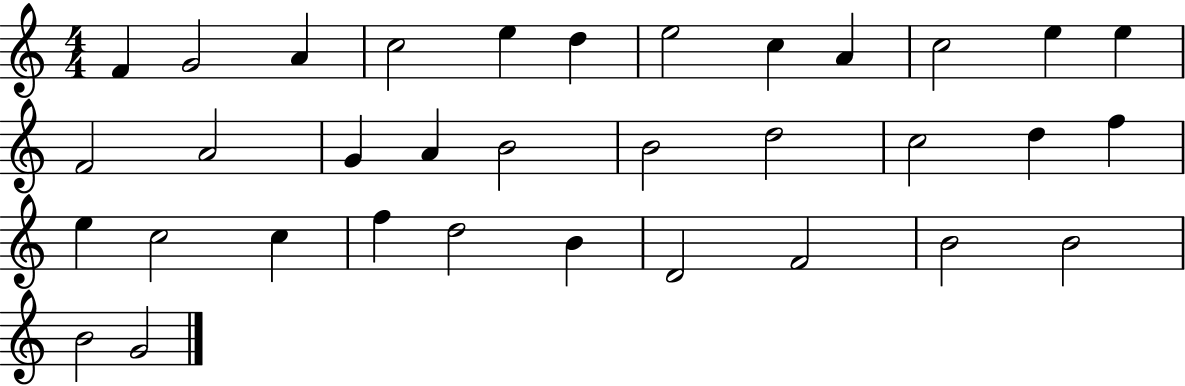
X:1
T:
M:4/4
L:1/8
K:C
F2 G4 A2 | c4 e2 d2 | e4 c2 A2 | c4 e2 e2 |
F4 A4 | G2 A2 B4 | B4 d4 | c4 d2 f2 |
e2 c4 c2 | f2 d4 B2 | D4 F4 | B4 B4 |
B4 G4 |]